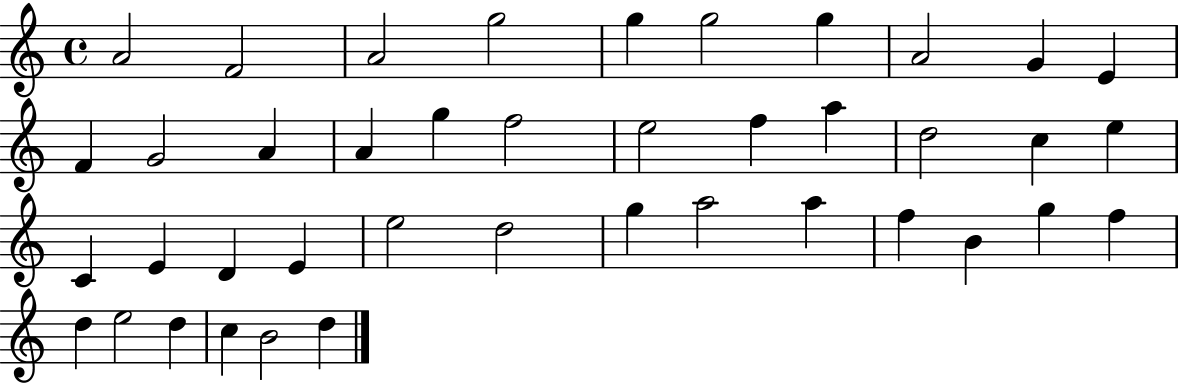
A4/h F4/h A4/h G5/h G5/q G5/h G5/q A4/h G4/q E4/q F4/q G4/h A4/q A4/q G5/q F5/h E5/h F5/q A5/q D5/h C5/q E5/q C4/q E4/q D4/q E4/q E5/h D5/h G5/q A5/h A5/q F5/q B4/q G5/q F5/q D5/q E5/h D5/q C5/q B4/h D5/q